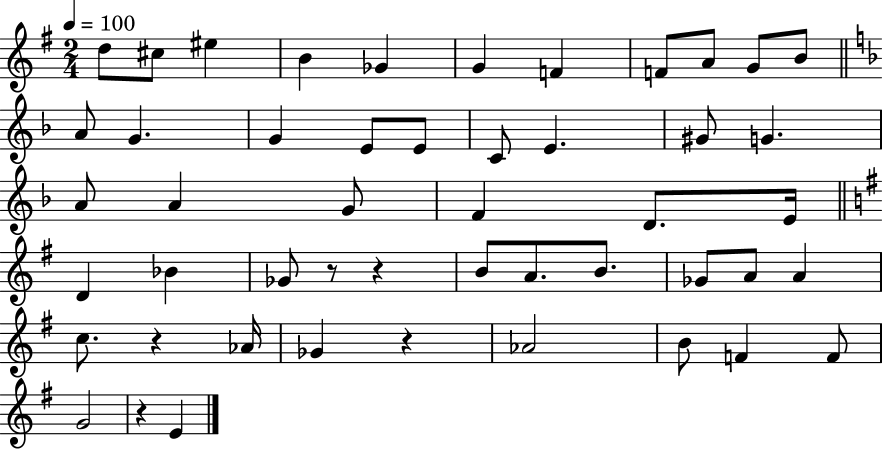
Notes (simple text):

D5/e C#5/e E#5/q B4/q Gb4/q G4/q F4/q F4/e A4/e G4/e B4/e A4/e G4/q. G4/q E4/e E4/e C4/e E4/q. G#4/e G4/q. A4/e A4/q G4/e F4/q D4/e. E4/s D4/q Bb4/q Gb4/e R/e R/q B4/e A4/e. B4/e. Gb4/e A4/e A4/q C5/e. R/q Ab4/s Gb4/q R/q Ab4/h B4/e F4/q F4/e G4/h R/q E4/q